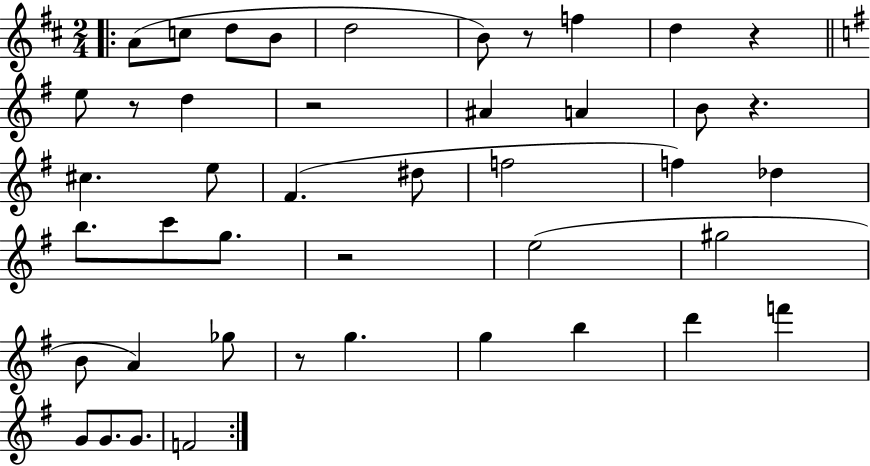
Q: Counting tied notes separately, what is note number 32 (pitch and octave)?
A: D6